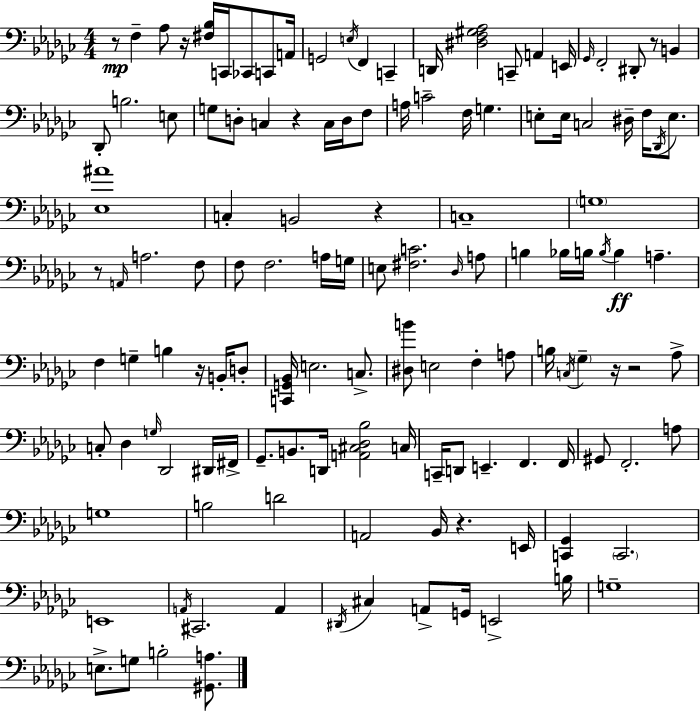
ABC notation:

X:1
T:
M:4/4
L:1/8
K:Ebm clef=bass
!mp!z !tenuto!F,2 A, z/2 [^F,B,]/2 =C,,/2 _C,, =C,, =A,,/2 | =G,,4 {/=E,/2} F,,2 !tenuto!=C,,2 | =D,,/2 [^D,F,^G,A,]4 !tenuto!=C,, =A,,2 =E,,/2 | {G,,/2} .F,,4 .^D,, z =B,,2 |
.D,, =B,6 =E, | =G, .=D, =C,2 z2 =C,/2 =D,/2 F, | =A,/2 !tenuto!=C4 F,/2 =G,3 | .=E, =E,/2 =C,4 !tenuto!^D,/2 F,/2 {/_D,,/2} =E,3/2 |
[E,^A]8 | .=C,2 =B,,4 z2 | !tenuto!=C,8 | =G,8 |
z {=A,,/2} =A,6 F, | F, F,6 =A,/2 =G,/2 | =E, [^F,=C]6 {D,/2} =A, | =B,2 _B,/2 =B,/2 {/=B,/2} !ff!=B,2 !tenuto!=A,3 |
F,2 !tenuto!=G,2 =B,2 z/2 .=B,,/2 .=D, | [=C,,=G,,B,,]/2 =E,6 !accent!=C,3/2 | [^D,=B] =E,4 .F,2 =A, | =B,/2 {/=C,/2} !tenuto!G,2 z/2 z4 !accent!A, |
.=C, D,2 {=G,/2} D,,4 ^D,,/2 !accent!^F,,/2 | !tenuto!G,,3/2 =B,,3/2 =D,,/2 [=A,,^C,_D,_B,]4 =C,/2 | !tenuto!=C,,/2 =D,, !tenuto!=E,,3 F,,3 F,,/2 | ^G,, .F,,6 =A, |
=G,8 | =B,4 =D4 | =A,,4 B,,/2 z3 =E,,/2 | [=C,,G,,]2 =C,,6 |
=E,,8 | {/=A,,/2} ^C,,6 =A,,2 | {/^D,,/2} ^C,2 !accent!=A,, =G,,/2 !accent!=E,,4 =B,/2 | !tenuto!=G,8 |
!accent!=E,3/2 =G, .=B,4 [^G,,=A,]3/2 |]